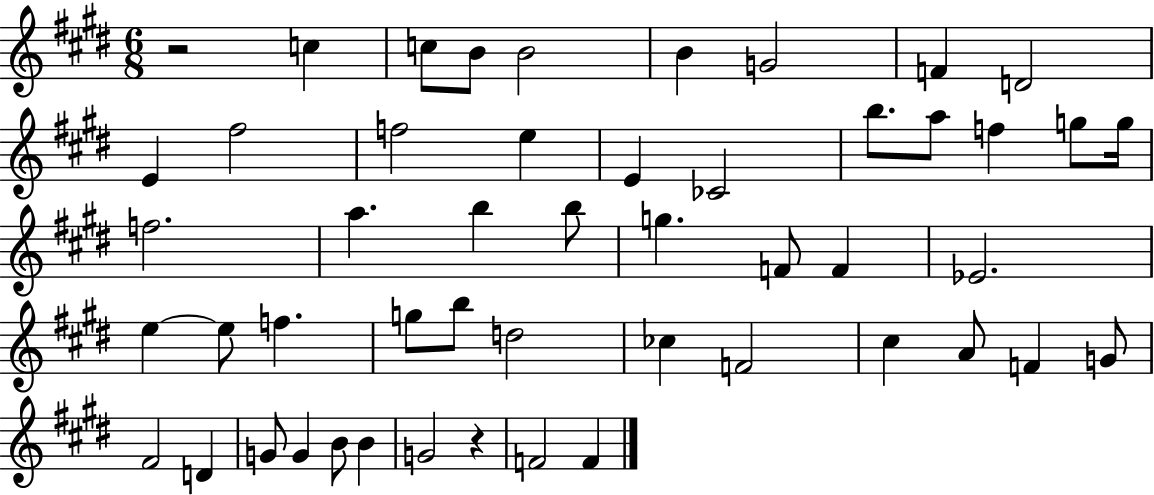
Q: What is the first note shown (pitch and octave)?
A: C5